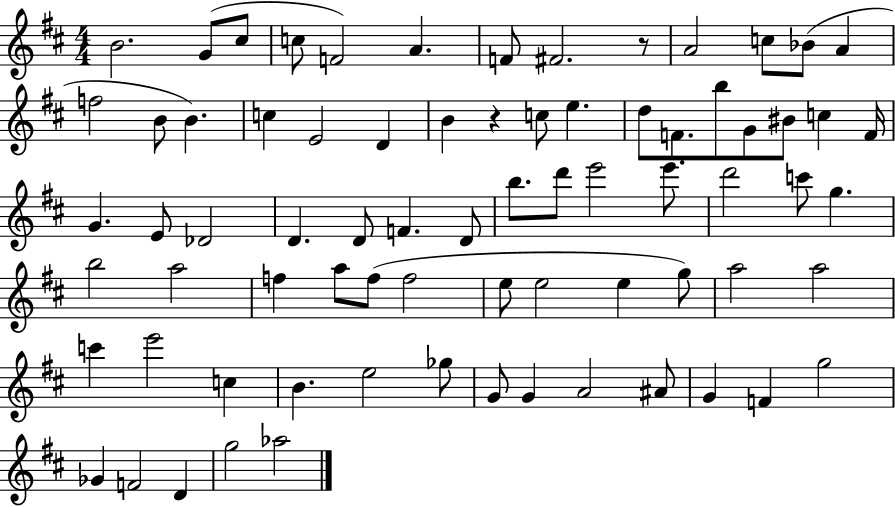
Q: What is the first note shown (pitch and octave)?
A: B4